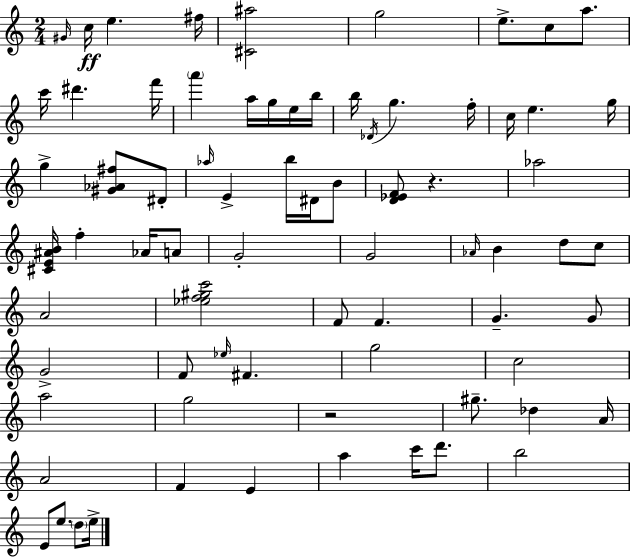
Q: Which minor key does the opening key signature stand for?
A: A minor